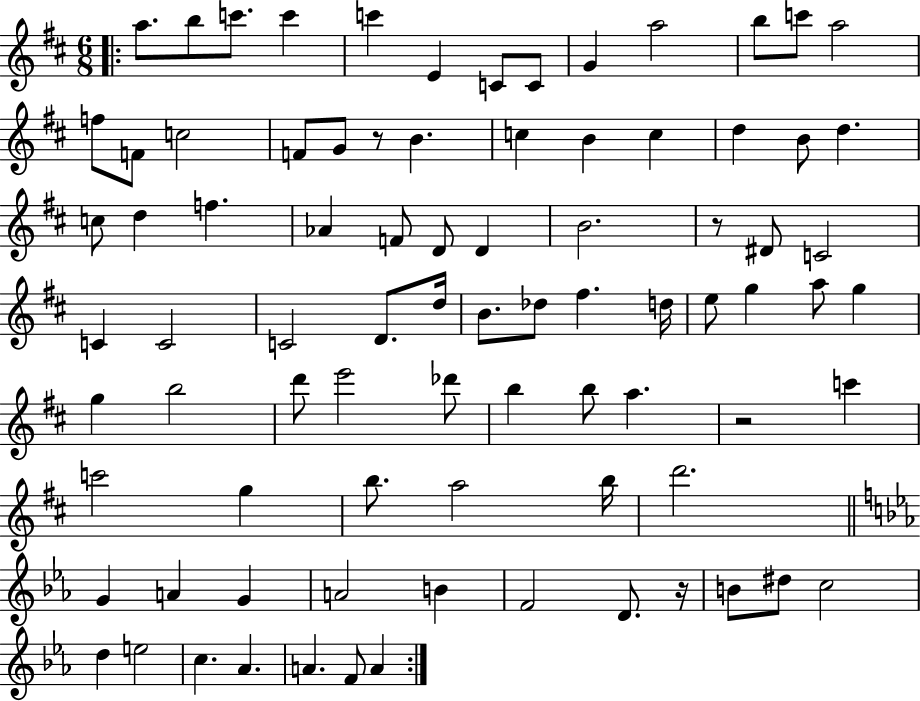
A5/e. B5/e C6/e. C6/q C6/q E4/q C4/e C4/e G4/q A5/h B5/e C6/e A5/h F5/e F4/e C5/h F4/e G4/e R/e B4/q. C5/q B4/q C5/q D5/q B4/e D5/q. C5/e D5/q F5/q. Ab4/q F4/e D4/e D4/q B4/h. R/e D#4/e C4/h C4/q C4/h C4/h D4/e. D5/s B4/e. Db5/e F#5/q. D5/s E5/e G5/q A5/e G5/q G5/q B5/h D6/e E6/h Db6/e B5/q B5/e A5/q. R/h C6/q C6/h G5/q B5/e. A5/h B5/s D6/h. G4/q A4/q G4/q A4/h B4/q F4/h D4/e. R/s B4/e D#5/e C5/h D5/q E5/h C5/q. Ab4/q. A4/q. F4/e A4/q